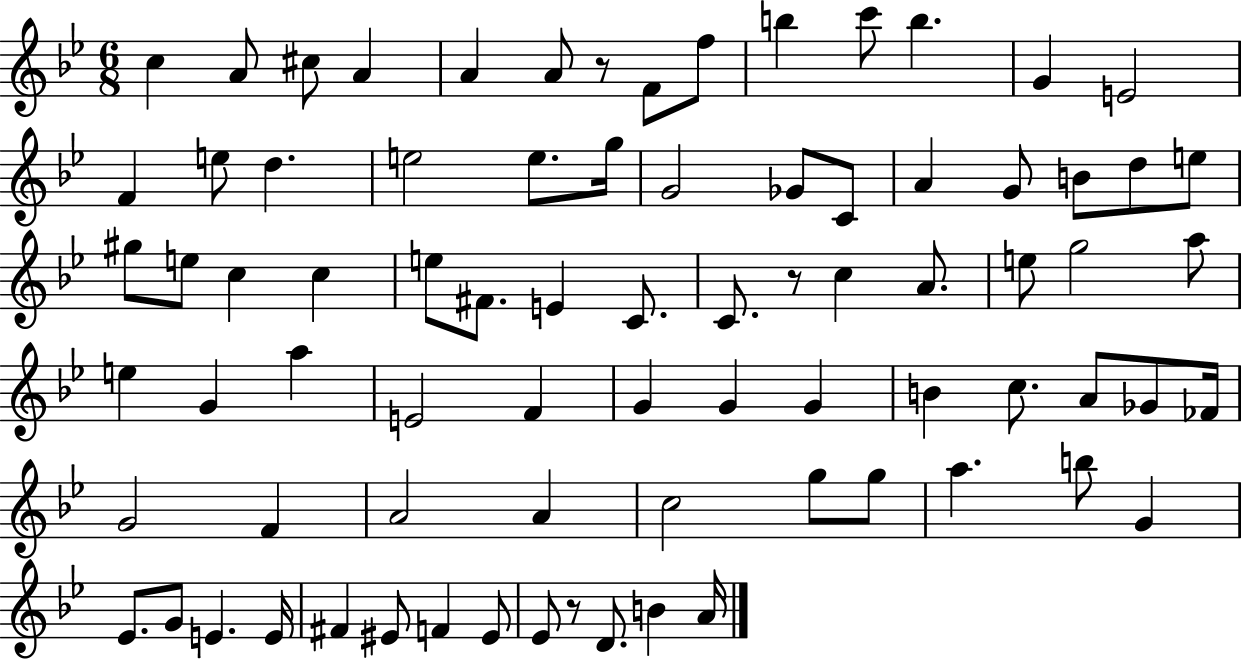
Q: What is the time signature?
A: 6/8